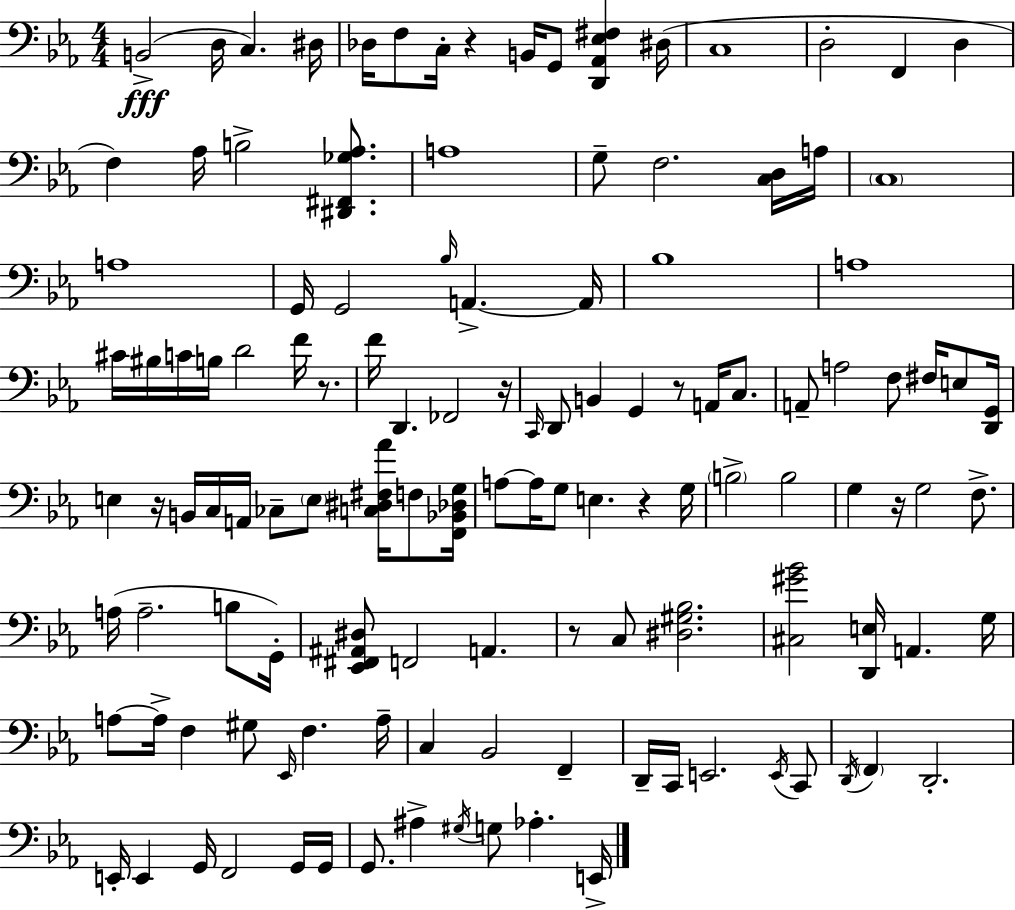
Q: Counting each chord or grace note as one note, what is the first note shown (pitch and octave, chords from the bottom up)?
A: B2